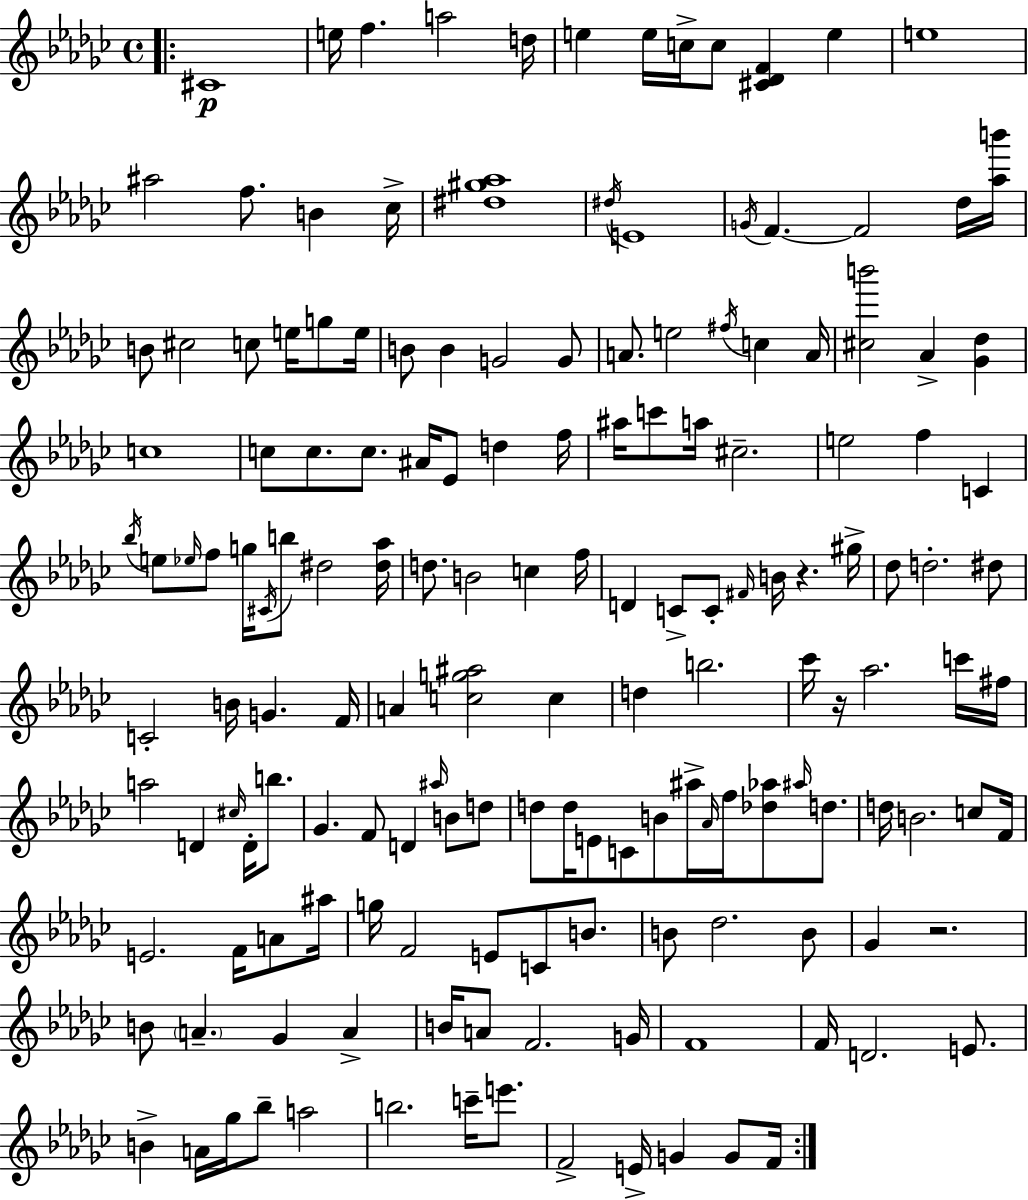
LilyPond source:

{
  \clef treble
  \time 4/4
  \defaultTimeSignature
  \key ees \minor
  \repeat volta 2 { \bar ".|:" cis'1\p | e''16 f''4. a''2 d''16 | e''4 e''16 c''16-> c''8 <cis' des' f'>4 e''4 | e''1 | \break ais''2 f''8. b'4 ces''16-> | <dis'' gis'' aes''>1 | \acciaccatura { dis''16 } e'1 | \acciaccatura { g'16 } f'4.~ f'2 des''16 <aes'' b'''>16 | \break b'8 cis''2 c''8 e''16 g''8 e''16 | b'8 b'4 g'2 g'8 | a'8. e''2 \acciaccatura { fis''16 } c''4 a'16 | <cis'' b'''>2 aes'4-> <ges' des''>4 | \break c''1 | c''8 c''8. c''8. ais'16 ees'8 d''4 f''16 | ais''16 c'''8 a''16 cis''2.-- | e''2 f''4 c'4 | \break \acciaccatura { bes''16 } e''8 \grace { ees''16 } f''8 g''16 \acciaccatura { cis'16 } b''8 dis''2 <dis'' aes''>16 | d''8. b'2 c''4 f''16 | d'4 c'8-> c'8-. \grace { fis'16 } b'16 r4. gis''16-> | des''8 d''2.-. dis''8 | \break c'2-. b'16 g'4. f'16 | a'4 <c'' g'' ais''>2 c''4 | d''4 b''2. | ces'''16 r16 aes''2. c'''16 fis''16 | \break a''2 d'4 \grace { cis''16 } d'16-. b''8. | ges'4. f'8 d'4 \grace { ais''16 } b'8 d''8 | d''8 d''16 e'8 c'8 b'8 ais''16-> \grace { aes'16 } f''16 <des'' aes''>8 \grace { ais''16 } d''8. | d''16 b'2. c''8 f'16 | \break e'2. f'16 a'8 ais''16 | g''16 f'2 e'8 c'8 b'8. | b'8 des''2. b'8 | ges'4 r2. | \break b'8 \parenthesize a'4.-- ges'4 a'4-> | b'16 a'8 f'2. g'16 | f'1 | f'16 d'2. e'8. | \break b'4-> a'16 ges''16 bes''8-- a''2 | b''2. c'''16-- e'''8. | f'2-> e'16-> g'4 g'8 f'16 | }
}